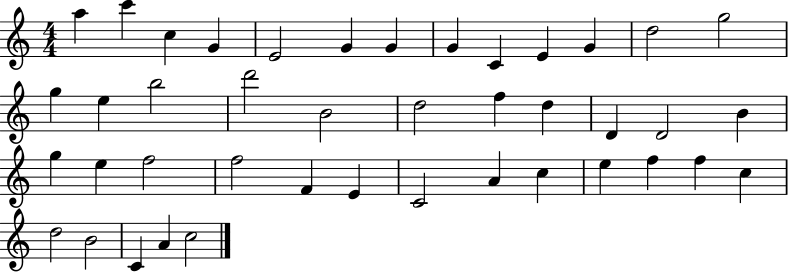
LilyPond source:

{
  \clef treble
  \numericTimeSignature
  \time 4/4
  \key c \major
  a''4 c'''4 c''4 g'4 | e'2 g'4 g'4 | g'4 c'4 e'4 g'4 | d''2 g''2 | \break g''4 e''4 b''2 | d'''2 b'2 | d''2 f''4 d''4 | d'4 d'2 b'4 | \break g''4 e''4 f''2 | f''2 f'4 e'4 | c'2 a'4 c''4 | e''4 f''4 f''4 c''4 | \break d''2 b'2 | c'4 a'4 c''2 | \bar "|."
}